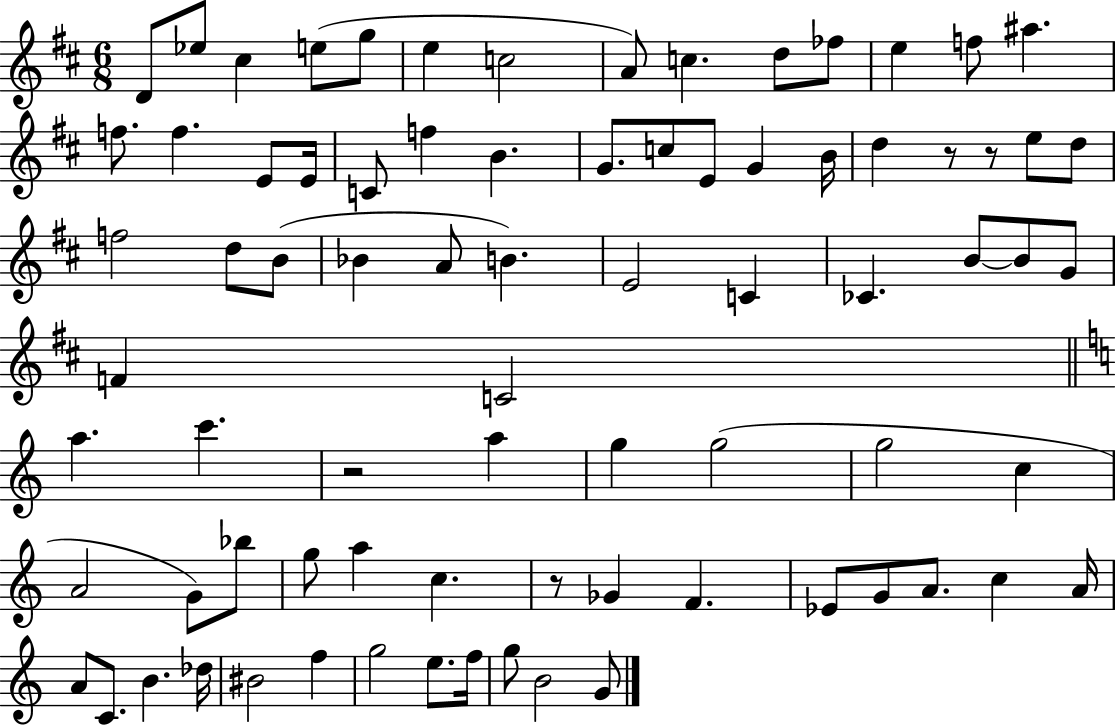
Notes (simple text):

D4/e Eb5/e C#5/q E5/e G5/e E5/q C5/h A4/e C5/q. D5/e Fb5/e E5/q F5/e A#5/q. F5/e. F5/q. E4/e E4/s C4/e F5/q B4/q. G4/e. C5/e E4/e G4/q B4/s D5/q R/e R/e E5/e D5/e F5/h D5/e B4/e Bb4/q A4/e B4/q. E4/h C4/q Cb4/q. B4/e B4/e G4/e F4/q C4/h A5/q. C6/q. R/h A5/q G5/q G5/h G5/h C5/q A4/h G4/e Bb5/e G5/e A5/q C5/q. R/e Gb4/q F4/q. Eb4/e G4/e A4/e. C5/q A4/s A4/e C4/e. B4/q. Db5/s B#4/h F5/q G5/h E5/e. F5/s G5/e B4/h G4/e